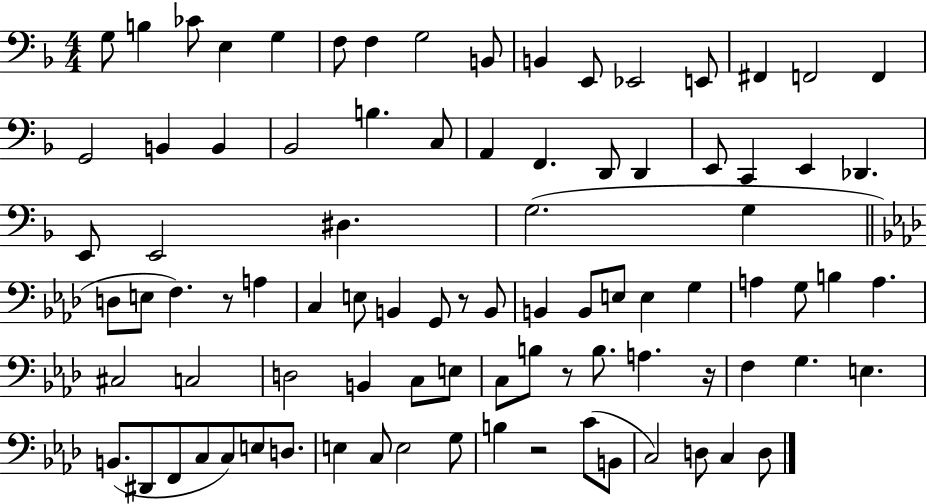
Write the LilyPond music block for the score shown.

{
  \clef bass
  \numericTimeSignature
  \time 4/4
  \key f \major
  g8 b4 ces'8 e4 g4 | f8 f4 g2 b,8 | b,4 e,8 ees,2 e,8 | fis,4 f,2 f,4 | \break g,2 b,4 b,4 | bes,2 b4. c8 | a,4 f,4. d,8 d,4 | e,8 c,4 e,4 des,4. | \break e,8 e,2 dis4. | g2.( g4 | \bar "||" \break \key aes \major d8 e8 f4.) r8 a4 | c4 e8 b,4 g,8 r8 b,8 | b,4 b,8 e8 e4 g4 | a4 g8 b4 a4. | \break cis2 c2 | d2 b,4 c8 e8 | c8 b8 r8 b8. a4. r16 | f4 g4. e4. | \break b,8.( dis,8 f,8 c8 c8) e8 d8. | e4 c8 e2 g8 | b4 r2 c'8( b,8 | c2) d8 c4 d8 | \break \bar "|."
}